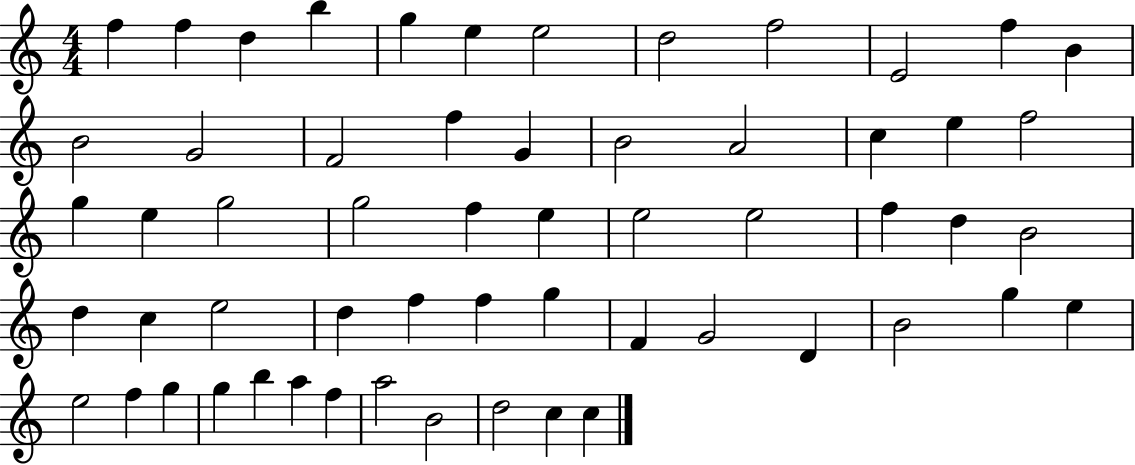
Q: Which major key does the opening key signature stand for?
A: C major